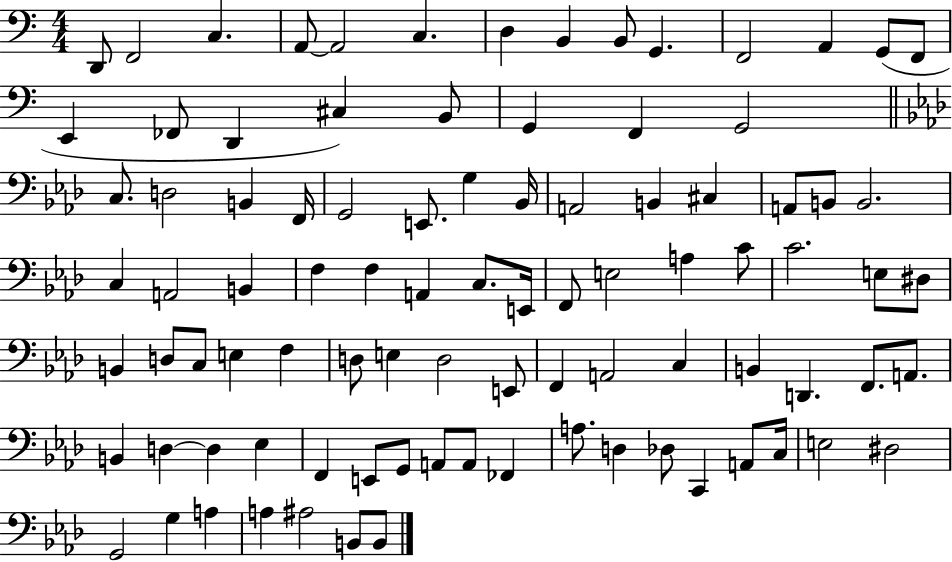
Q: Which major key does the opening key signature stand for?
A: C major